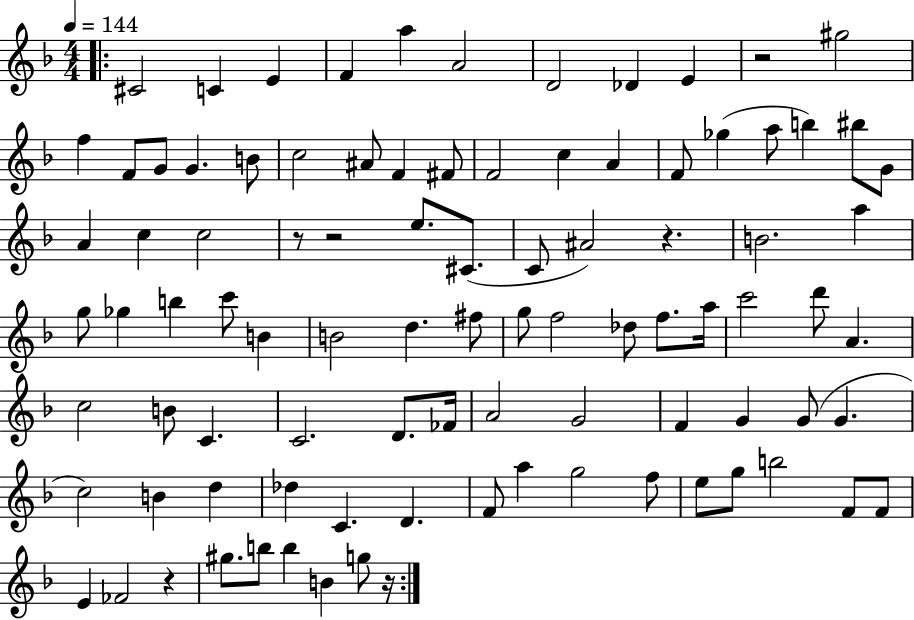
C#4/h C4/q E4/q F4/q A5/q A4/h D4/h Db4/q E4/q R/h G#5/h F5/q F4/e G4/e G4/q. B4/e C5/h A#4/e F4/q F#4/e F4/h C5/q A4/q F4/e Gb5/q A5/e B5/q B#5/e G4/e A4/q C5/q C5/h R/e R/h E5/e. C#4/e. C4/e A#4/h R/q. B4/h. A5/q G5/e Gb5/q B5/q C6/e B4/q B4/h D5/q. F#5/e G5/e F5/h Db5/e F5/e. A5/s C6/h D6/e A4/q. C5/h B4/e C4/q. C4/h. D4/e. Fb4/s A4/h G4/h F4/q G4/q G4/e G4/q. C5/h B4/q D5/q Db5/q C4/q. D4/q. F4/e A5/q G5/h F5/e E5/e G5/e B5/h F4/e F4/e E4/q Fb4/h R/q G#5/e. B5/e B5/q B4/q G5/e R/s